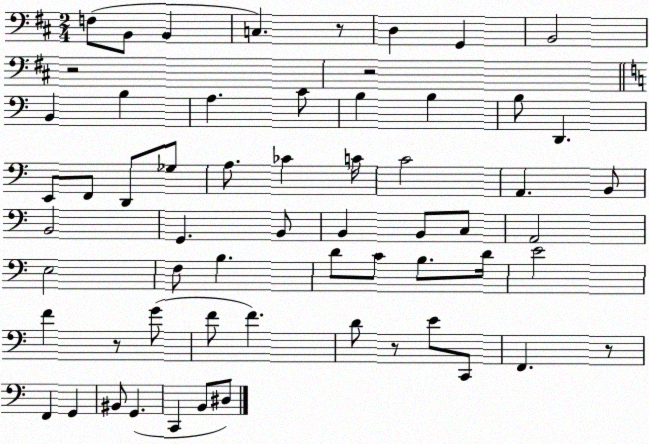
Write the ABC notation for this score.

X:1
T:
M:2/4
L:1/8
K:D clef=bass
(=F, B,, B,,2 | =C,3) z | D,2 G,,2 | B,,4 |
z4 | z4 ||
K:C clef=bass
B,,2 B,2 | A,3 C | B,2 B,2 | B, D,,3 |
E,, F,, D,, _G, | A,3/2 _C2 =C/2 | C4 | A,,3 B,, |
B,,4 | G,,3 B,, | B,,2 B,, C, | A,,4 |
E,4 | F, B,3 | D C B,3/2 D/2 | E4 |
F2 z (G | F F3) | D z E C,, | F,,3 z |
F,,2 G,,2 | ^B,, (G,,3 | C,,2 B,, ^D,) |]